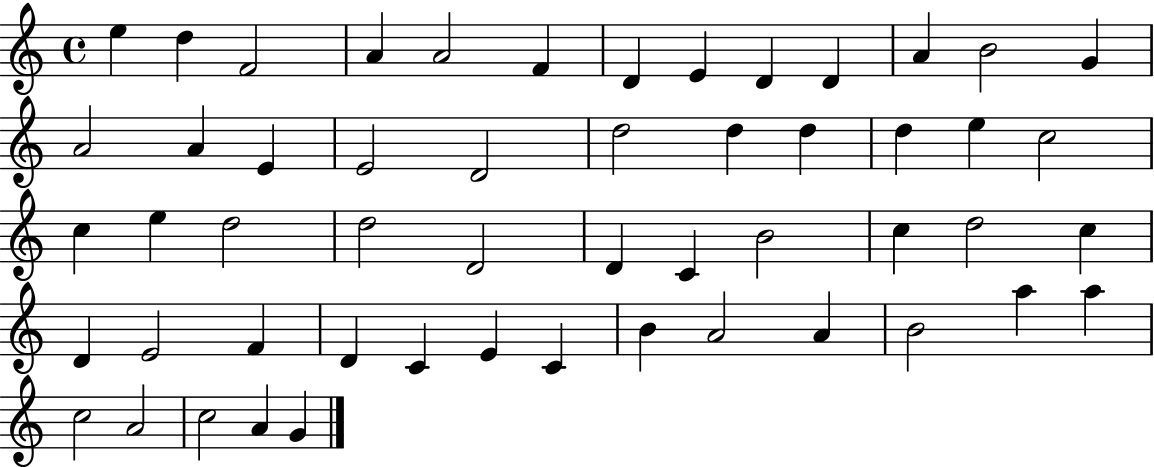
{
  \clef treble
  \time 4/4
  \defaultTimeSignature
  \key c \major
  e''4 d''4 f'2 | a'4 a'2 f'4 | d'4 e'4 d'4 d'4 | a'4 b'2 g'4 | \break a'2 a'4 e'4 | e'2 d'2 | d''2 d''4 d''4 | d''4 e''4 c''2 | \break c''4 e''4 d''2 | d''2 d'2 | d'4 c'4 b'2 | c''4 d''2 c''4 | \break d'4 e'2 f'4 | d'4 c'4 e'4 c'4 | b'4 a'2 a'4 | b'2 a''4 a''4 | \break c''2 a'2 | c''2 a'4 g'4 | \bar "|."
}